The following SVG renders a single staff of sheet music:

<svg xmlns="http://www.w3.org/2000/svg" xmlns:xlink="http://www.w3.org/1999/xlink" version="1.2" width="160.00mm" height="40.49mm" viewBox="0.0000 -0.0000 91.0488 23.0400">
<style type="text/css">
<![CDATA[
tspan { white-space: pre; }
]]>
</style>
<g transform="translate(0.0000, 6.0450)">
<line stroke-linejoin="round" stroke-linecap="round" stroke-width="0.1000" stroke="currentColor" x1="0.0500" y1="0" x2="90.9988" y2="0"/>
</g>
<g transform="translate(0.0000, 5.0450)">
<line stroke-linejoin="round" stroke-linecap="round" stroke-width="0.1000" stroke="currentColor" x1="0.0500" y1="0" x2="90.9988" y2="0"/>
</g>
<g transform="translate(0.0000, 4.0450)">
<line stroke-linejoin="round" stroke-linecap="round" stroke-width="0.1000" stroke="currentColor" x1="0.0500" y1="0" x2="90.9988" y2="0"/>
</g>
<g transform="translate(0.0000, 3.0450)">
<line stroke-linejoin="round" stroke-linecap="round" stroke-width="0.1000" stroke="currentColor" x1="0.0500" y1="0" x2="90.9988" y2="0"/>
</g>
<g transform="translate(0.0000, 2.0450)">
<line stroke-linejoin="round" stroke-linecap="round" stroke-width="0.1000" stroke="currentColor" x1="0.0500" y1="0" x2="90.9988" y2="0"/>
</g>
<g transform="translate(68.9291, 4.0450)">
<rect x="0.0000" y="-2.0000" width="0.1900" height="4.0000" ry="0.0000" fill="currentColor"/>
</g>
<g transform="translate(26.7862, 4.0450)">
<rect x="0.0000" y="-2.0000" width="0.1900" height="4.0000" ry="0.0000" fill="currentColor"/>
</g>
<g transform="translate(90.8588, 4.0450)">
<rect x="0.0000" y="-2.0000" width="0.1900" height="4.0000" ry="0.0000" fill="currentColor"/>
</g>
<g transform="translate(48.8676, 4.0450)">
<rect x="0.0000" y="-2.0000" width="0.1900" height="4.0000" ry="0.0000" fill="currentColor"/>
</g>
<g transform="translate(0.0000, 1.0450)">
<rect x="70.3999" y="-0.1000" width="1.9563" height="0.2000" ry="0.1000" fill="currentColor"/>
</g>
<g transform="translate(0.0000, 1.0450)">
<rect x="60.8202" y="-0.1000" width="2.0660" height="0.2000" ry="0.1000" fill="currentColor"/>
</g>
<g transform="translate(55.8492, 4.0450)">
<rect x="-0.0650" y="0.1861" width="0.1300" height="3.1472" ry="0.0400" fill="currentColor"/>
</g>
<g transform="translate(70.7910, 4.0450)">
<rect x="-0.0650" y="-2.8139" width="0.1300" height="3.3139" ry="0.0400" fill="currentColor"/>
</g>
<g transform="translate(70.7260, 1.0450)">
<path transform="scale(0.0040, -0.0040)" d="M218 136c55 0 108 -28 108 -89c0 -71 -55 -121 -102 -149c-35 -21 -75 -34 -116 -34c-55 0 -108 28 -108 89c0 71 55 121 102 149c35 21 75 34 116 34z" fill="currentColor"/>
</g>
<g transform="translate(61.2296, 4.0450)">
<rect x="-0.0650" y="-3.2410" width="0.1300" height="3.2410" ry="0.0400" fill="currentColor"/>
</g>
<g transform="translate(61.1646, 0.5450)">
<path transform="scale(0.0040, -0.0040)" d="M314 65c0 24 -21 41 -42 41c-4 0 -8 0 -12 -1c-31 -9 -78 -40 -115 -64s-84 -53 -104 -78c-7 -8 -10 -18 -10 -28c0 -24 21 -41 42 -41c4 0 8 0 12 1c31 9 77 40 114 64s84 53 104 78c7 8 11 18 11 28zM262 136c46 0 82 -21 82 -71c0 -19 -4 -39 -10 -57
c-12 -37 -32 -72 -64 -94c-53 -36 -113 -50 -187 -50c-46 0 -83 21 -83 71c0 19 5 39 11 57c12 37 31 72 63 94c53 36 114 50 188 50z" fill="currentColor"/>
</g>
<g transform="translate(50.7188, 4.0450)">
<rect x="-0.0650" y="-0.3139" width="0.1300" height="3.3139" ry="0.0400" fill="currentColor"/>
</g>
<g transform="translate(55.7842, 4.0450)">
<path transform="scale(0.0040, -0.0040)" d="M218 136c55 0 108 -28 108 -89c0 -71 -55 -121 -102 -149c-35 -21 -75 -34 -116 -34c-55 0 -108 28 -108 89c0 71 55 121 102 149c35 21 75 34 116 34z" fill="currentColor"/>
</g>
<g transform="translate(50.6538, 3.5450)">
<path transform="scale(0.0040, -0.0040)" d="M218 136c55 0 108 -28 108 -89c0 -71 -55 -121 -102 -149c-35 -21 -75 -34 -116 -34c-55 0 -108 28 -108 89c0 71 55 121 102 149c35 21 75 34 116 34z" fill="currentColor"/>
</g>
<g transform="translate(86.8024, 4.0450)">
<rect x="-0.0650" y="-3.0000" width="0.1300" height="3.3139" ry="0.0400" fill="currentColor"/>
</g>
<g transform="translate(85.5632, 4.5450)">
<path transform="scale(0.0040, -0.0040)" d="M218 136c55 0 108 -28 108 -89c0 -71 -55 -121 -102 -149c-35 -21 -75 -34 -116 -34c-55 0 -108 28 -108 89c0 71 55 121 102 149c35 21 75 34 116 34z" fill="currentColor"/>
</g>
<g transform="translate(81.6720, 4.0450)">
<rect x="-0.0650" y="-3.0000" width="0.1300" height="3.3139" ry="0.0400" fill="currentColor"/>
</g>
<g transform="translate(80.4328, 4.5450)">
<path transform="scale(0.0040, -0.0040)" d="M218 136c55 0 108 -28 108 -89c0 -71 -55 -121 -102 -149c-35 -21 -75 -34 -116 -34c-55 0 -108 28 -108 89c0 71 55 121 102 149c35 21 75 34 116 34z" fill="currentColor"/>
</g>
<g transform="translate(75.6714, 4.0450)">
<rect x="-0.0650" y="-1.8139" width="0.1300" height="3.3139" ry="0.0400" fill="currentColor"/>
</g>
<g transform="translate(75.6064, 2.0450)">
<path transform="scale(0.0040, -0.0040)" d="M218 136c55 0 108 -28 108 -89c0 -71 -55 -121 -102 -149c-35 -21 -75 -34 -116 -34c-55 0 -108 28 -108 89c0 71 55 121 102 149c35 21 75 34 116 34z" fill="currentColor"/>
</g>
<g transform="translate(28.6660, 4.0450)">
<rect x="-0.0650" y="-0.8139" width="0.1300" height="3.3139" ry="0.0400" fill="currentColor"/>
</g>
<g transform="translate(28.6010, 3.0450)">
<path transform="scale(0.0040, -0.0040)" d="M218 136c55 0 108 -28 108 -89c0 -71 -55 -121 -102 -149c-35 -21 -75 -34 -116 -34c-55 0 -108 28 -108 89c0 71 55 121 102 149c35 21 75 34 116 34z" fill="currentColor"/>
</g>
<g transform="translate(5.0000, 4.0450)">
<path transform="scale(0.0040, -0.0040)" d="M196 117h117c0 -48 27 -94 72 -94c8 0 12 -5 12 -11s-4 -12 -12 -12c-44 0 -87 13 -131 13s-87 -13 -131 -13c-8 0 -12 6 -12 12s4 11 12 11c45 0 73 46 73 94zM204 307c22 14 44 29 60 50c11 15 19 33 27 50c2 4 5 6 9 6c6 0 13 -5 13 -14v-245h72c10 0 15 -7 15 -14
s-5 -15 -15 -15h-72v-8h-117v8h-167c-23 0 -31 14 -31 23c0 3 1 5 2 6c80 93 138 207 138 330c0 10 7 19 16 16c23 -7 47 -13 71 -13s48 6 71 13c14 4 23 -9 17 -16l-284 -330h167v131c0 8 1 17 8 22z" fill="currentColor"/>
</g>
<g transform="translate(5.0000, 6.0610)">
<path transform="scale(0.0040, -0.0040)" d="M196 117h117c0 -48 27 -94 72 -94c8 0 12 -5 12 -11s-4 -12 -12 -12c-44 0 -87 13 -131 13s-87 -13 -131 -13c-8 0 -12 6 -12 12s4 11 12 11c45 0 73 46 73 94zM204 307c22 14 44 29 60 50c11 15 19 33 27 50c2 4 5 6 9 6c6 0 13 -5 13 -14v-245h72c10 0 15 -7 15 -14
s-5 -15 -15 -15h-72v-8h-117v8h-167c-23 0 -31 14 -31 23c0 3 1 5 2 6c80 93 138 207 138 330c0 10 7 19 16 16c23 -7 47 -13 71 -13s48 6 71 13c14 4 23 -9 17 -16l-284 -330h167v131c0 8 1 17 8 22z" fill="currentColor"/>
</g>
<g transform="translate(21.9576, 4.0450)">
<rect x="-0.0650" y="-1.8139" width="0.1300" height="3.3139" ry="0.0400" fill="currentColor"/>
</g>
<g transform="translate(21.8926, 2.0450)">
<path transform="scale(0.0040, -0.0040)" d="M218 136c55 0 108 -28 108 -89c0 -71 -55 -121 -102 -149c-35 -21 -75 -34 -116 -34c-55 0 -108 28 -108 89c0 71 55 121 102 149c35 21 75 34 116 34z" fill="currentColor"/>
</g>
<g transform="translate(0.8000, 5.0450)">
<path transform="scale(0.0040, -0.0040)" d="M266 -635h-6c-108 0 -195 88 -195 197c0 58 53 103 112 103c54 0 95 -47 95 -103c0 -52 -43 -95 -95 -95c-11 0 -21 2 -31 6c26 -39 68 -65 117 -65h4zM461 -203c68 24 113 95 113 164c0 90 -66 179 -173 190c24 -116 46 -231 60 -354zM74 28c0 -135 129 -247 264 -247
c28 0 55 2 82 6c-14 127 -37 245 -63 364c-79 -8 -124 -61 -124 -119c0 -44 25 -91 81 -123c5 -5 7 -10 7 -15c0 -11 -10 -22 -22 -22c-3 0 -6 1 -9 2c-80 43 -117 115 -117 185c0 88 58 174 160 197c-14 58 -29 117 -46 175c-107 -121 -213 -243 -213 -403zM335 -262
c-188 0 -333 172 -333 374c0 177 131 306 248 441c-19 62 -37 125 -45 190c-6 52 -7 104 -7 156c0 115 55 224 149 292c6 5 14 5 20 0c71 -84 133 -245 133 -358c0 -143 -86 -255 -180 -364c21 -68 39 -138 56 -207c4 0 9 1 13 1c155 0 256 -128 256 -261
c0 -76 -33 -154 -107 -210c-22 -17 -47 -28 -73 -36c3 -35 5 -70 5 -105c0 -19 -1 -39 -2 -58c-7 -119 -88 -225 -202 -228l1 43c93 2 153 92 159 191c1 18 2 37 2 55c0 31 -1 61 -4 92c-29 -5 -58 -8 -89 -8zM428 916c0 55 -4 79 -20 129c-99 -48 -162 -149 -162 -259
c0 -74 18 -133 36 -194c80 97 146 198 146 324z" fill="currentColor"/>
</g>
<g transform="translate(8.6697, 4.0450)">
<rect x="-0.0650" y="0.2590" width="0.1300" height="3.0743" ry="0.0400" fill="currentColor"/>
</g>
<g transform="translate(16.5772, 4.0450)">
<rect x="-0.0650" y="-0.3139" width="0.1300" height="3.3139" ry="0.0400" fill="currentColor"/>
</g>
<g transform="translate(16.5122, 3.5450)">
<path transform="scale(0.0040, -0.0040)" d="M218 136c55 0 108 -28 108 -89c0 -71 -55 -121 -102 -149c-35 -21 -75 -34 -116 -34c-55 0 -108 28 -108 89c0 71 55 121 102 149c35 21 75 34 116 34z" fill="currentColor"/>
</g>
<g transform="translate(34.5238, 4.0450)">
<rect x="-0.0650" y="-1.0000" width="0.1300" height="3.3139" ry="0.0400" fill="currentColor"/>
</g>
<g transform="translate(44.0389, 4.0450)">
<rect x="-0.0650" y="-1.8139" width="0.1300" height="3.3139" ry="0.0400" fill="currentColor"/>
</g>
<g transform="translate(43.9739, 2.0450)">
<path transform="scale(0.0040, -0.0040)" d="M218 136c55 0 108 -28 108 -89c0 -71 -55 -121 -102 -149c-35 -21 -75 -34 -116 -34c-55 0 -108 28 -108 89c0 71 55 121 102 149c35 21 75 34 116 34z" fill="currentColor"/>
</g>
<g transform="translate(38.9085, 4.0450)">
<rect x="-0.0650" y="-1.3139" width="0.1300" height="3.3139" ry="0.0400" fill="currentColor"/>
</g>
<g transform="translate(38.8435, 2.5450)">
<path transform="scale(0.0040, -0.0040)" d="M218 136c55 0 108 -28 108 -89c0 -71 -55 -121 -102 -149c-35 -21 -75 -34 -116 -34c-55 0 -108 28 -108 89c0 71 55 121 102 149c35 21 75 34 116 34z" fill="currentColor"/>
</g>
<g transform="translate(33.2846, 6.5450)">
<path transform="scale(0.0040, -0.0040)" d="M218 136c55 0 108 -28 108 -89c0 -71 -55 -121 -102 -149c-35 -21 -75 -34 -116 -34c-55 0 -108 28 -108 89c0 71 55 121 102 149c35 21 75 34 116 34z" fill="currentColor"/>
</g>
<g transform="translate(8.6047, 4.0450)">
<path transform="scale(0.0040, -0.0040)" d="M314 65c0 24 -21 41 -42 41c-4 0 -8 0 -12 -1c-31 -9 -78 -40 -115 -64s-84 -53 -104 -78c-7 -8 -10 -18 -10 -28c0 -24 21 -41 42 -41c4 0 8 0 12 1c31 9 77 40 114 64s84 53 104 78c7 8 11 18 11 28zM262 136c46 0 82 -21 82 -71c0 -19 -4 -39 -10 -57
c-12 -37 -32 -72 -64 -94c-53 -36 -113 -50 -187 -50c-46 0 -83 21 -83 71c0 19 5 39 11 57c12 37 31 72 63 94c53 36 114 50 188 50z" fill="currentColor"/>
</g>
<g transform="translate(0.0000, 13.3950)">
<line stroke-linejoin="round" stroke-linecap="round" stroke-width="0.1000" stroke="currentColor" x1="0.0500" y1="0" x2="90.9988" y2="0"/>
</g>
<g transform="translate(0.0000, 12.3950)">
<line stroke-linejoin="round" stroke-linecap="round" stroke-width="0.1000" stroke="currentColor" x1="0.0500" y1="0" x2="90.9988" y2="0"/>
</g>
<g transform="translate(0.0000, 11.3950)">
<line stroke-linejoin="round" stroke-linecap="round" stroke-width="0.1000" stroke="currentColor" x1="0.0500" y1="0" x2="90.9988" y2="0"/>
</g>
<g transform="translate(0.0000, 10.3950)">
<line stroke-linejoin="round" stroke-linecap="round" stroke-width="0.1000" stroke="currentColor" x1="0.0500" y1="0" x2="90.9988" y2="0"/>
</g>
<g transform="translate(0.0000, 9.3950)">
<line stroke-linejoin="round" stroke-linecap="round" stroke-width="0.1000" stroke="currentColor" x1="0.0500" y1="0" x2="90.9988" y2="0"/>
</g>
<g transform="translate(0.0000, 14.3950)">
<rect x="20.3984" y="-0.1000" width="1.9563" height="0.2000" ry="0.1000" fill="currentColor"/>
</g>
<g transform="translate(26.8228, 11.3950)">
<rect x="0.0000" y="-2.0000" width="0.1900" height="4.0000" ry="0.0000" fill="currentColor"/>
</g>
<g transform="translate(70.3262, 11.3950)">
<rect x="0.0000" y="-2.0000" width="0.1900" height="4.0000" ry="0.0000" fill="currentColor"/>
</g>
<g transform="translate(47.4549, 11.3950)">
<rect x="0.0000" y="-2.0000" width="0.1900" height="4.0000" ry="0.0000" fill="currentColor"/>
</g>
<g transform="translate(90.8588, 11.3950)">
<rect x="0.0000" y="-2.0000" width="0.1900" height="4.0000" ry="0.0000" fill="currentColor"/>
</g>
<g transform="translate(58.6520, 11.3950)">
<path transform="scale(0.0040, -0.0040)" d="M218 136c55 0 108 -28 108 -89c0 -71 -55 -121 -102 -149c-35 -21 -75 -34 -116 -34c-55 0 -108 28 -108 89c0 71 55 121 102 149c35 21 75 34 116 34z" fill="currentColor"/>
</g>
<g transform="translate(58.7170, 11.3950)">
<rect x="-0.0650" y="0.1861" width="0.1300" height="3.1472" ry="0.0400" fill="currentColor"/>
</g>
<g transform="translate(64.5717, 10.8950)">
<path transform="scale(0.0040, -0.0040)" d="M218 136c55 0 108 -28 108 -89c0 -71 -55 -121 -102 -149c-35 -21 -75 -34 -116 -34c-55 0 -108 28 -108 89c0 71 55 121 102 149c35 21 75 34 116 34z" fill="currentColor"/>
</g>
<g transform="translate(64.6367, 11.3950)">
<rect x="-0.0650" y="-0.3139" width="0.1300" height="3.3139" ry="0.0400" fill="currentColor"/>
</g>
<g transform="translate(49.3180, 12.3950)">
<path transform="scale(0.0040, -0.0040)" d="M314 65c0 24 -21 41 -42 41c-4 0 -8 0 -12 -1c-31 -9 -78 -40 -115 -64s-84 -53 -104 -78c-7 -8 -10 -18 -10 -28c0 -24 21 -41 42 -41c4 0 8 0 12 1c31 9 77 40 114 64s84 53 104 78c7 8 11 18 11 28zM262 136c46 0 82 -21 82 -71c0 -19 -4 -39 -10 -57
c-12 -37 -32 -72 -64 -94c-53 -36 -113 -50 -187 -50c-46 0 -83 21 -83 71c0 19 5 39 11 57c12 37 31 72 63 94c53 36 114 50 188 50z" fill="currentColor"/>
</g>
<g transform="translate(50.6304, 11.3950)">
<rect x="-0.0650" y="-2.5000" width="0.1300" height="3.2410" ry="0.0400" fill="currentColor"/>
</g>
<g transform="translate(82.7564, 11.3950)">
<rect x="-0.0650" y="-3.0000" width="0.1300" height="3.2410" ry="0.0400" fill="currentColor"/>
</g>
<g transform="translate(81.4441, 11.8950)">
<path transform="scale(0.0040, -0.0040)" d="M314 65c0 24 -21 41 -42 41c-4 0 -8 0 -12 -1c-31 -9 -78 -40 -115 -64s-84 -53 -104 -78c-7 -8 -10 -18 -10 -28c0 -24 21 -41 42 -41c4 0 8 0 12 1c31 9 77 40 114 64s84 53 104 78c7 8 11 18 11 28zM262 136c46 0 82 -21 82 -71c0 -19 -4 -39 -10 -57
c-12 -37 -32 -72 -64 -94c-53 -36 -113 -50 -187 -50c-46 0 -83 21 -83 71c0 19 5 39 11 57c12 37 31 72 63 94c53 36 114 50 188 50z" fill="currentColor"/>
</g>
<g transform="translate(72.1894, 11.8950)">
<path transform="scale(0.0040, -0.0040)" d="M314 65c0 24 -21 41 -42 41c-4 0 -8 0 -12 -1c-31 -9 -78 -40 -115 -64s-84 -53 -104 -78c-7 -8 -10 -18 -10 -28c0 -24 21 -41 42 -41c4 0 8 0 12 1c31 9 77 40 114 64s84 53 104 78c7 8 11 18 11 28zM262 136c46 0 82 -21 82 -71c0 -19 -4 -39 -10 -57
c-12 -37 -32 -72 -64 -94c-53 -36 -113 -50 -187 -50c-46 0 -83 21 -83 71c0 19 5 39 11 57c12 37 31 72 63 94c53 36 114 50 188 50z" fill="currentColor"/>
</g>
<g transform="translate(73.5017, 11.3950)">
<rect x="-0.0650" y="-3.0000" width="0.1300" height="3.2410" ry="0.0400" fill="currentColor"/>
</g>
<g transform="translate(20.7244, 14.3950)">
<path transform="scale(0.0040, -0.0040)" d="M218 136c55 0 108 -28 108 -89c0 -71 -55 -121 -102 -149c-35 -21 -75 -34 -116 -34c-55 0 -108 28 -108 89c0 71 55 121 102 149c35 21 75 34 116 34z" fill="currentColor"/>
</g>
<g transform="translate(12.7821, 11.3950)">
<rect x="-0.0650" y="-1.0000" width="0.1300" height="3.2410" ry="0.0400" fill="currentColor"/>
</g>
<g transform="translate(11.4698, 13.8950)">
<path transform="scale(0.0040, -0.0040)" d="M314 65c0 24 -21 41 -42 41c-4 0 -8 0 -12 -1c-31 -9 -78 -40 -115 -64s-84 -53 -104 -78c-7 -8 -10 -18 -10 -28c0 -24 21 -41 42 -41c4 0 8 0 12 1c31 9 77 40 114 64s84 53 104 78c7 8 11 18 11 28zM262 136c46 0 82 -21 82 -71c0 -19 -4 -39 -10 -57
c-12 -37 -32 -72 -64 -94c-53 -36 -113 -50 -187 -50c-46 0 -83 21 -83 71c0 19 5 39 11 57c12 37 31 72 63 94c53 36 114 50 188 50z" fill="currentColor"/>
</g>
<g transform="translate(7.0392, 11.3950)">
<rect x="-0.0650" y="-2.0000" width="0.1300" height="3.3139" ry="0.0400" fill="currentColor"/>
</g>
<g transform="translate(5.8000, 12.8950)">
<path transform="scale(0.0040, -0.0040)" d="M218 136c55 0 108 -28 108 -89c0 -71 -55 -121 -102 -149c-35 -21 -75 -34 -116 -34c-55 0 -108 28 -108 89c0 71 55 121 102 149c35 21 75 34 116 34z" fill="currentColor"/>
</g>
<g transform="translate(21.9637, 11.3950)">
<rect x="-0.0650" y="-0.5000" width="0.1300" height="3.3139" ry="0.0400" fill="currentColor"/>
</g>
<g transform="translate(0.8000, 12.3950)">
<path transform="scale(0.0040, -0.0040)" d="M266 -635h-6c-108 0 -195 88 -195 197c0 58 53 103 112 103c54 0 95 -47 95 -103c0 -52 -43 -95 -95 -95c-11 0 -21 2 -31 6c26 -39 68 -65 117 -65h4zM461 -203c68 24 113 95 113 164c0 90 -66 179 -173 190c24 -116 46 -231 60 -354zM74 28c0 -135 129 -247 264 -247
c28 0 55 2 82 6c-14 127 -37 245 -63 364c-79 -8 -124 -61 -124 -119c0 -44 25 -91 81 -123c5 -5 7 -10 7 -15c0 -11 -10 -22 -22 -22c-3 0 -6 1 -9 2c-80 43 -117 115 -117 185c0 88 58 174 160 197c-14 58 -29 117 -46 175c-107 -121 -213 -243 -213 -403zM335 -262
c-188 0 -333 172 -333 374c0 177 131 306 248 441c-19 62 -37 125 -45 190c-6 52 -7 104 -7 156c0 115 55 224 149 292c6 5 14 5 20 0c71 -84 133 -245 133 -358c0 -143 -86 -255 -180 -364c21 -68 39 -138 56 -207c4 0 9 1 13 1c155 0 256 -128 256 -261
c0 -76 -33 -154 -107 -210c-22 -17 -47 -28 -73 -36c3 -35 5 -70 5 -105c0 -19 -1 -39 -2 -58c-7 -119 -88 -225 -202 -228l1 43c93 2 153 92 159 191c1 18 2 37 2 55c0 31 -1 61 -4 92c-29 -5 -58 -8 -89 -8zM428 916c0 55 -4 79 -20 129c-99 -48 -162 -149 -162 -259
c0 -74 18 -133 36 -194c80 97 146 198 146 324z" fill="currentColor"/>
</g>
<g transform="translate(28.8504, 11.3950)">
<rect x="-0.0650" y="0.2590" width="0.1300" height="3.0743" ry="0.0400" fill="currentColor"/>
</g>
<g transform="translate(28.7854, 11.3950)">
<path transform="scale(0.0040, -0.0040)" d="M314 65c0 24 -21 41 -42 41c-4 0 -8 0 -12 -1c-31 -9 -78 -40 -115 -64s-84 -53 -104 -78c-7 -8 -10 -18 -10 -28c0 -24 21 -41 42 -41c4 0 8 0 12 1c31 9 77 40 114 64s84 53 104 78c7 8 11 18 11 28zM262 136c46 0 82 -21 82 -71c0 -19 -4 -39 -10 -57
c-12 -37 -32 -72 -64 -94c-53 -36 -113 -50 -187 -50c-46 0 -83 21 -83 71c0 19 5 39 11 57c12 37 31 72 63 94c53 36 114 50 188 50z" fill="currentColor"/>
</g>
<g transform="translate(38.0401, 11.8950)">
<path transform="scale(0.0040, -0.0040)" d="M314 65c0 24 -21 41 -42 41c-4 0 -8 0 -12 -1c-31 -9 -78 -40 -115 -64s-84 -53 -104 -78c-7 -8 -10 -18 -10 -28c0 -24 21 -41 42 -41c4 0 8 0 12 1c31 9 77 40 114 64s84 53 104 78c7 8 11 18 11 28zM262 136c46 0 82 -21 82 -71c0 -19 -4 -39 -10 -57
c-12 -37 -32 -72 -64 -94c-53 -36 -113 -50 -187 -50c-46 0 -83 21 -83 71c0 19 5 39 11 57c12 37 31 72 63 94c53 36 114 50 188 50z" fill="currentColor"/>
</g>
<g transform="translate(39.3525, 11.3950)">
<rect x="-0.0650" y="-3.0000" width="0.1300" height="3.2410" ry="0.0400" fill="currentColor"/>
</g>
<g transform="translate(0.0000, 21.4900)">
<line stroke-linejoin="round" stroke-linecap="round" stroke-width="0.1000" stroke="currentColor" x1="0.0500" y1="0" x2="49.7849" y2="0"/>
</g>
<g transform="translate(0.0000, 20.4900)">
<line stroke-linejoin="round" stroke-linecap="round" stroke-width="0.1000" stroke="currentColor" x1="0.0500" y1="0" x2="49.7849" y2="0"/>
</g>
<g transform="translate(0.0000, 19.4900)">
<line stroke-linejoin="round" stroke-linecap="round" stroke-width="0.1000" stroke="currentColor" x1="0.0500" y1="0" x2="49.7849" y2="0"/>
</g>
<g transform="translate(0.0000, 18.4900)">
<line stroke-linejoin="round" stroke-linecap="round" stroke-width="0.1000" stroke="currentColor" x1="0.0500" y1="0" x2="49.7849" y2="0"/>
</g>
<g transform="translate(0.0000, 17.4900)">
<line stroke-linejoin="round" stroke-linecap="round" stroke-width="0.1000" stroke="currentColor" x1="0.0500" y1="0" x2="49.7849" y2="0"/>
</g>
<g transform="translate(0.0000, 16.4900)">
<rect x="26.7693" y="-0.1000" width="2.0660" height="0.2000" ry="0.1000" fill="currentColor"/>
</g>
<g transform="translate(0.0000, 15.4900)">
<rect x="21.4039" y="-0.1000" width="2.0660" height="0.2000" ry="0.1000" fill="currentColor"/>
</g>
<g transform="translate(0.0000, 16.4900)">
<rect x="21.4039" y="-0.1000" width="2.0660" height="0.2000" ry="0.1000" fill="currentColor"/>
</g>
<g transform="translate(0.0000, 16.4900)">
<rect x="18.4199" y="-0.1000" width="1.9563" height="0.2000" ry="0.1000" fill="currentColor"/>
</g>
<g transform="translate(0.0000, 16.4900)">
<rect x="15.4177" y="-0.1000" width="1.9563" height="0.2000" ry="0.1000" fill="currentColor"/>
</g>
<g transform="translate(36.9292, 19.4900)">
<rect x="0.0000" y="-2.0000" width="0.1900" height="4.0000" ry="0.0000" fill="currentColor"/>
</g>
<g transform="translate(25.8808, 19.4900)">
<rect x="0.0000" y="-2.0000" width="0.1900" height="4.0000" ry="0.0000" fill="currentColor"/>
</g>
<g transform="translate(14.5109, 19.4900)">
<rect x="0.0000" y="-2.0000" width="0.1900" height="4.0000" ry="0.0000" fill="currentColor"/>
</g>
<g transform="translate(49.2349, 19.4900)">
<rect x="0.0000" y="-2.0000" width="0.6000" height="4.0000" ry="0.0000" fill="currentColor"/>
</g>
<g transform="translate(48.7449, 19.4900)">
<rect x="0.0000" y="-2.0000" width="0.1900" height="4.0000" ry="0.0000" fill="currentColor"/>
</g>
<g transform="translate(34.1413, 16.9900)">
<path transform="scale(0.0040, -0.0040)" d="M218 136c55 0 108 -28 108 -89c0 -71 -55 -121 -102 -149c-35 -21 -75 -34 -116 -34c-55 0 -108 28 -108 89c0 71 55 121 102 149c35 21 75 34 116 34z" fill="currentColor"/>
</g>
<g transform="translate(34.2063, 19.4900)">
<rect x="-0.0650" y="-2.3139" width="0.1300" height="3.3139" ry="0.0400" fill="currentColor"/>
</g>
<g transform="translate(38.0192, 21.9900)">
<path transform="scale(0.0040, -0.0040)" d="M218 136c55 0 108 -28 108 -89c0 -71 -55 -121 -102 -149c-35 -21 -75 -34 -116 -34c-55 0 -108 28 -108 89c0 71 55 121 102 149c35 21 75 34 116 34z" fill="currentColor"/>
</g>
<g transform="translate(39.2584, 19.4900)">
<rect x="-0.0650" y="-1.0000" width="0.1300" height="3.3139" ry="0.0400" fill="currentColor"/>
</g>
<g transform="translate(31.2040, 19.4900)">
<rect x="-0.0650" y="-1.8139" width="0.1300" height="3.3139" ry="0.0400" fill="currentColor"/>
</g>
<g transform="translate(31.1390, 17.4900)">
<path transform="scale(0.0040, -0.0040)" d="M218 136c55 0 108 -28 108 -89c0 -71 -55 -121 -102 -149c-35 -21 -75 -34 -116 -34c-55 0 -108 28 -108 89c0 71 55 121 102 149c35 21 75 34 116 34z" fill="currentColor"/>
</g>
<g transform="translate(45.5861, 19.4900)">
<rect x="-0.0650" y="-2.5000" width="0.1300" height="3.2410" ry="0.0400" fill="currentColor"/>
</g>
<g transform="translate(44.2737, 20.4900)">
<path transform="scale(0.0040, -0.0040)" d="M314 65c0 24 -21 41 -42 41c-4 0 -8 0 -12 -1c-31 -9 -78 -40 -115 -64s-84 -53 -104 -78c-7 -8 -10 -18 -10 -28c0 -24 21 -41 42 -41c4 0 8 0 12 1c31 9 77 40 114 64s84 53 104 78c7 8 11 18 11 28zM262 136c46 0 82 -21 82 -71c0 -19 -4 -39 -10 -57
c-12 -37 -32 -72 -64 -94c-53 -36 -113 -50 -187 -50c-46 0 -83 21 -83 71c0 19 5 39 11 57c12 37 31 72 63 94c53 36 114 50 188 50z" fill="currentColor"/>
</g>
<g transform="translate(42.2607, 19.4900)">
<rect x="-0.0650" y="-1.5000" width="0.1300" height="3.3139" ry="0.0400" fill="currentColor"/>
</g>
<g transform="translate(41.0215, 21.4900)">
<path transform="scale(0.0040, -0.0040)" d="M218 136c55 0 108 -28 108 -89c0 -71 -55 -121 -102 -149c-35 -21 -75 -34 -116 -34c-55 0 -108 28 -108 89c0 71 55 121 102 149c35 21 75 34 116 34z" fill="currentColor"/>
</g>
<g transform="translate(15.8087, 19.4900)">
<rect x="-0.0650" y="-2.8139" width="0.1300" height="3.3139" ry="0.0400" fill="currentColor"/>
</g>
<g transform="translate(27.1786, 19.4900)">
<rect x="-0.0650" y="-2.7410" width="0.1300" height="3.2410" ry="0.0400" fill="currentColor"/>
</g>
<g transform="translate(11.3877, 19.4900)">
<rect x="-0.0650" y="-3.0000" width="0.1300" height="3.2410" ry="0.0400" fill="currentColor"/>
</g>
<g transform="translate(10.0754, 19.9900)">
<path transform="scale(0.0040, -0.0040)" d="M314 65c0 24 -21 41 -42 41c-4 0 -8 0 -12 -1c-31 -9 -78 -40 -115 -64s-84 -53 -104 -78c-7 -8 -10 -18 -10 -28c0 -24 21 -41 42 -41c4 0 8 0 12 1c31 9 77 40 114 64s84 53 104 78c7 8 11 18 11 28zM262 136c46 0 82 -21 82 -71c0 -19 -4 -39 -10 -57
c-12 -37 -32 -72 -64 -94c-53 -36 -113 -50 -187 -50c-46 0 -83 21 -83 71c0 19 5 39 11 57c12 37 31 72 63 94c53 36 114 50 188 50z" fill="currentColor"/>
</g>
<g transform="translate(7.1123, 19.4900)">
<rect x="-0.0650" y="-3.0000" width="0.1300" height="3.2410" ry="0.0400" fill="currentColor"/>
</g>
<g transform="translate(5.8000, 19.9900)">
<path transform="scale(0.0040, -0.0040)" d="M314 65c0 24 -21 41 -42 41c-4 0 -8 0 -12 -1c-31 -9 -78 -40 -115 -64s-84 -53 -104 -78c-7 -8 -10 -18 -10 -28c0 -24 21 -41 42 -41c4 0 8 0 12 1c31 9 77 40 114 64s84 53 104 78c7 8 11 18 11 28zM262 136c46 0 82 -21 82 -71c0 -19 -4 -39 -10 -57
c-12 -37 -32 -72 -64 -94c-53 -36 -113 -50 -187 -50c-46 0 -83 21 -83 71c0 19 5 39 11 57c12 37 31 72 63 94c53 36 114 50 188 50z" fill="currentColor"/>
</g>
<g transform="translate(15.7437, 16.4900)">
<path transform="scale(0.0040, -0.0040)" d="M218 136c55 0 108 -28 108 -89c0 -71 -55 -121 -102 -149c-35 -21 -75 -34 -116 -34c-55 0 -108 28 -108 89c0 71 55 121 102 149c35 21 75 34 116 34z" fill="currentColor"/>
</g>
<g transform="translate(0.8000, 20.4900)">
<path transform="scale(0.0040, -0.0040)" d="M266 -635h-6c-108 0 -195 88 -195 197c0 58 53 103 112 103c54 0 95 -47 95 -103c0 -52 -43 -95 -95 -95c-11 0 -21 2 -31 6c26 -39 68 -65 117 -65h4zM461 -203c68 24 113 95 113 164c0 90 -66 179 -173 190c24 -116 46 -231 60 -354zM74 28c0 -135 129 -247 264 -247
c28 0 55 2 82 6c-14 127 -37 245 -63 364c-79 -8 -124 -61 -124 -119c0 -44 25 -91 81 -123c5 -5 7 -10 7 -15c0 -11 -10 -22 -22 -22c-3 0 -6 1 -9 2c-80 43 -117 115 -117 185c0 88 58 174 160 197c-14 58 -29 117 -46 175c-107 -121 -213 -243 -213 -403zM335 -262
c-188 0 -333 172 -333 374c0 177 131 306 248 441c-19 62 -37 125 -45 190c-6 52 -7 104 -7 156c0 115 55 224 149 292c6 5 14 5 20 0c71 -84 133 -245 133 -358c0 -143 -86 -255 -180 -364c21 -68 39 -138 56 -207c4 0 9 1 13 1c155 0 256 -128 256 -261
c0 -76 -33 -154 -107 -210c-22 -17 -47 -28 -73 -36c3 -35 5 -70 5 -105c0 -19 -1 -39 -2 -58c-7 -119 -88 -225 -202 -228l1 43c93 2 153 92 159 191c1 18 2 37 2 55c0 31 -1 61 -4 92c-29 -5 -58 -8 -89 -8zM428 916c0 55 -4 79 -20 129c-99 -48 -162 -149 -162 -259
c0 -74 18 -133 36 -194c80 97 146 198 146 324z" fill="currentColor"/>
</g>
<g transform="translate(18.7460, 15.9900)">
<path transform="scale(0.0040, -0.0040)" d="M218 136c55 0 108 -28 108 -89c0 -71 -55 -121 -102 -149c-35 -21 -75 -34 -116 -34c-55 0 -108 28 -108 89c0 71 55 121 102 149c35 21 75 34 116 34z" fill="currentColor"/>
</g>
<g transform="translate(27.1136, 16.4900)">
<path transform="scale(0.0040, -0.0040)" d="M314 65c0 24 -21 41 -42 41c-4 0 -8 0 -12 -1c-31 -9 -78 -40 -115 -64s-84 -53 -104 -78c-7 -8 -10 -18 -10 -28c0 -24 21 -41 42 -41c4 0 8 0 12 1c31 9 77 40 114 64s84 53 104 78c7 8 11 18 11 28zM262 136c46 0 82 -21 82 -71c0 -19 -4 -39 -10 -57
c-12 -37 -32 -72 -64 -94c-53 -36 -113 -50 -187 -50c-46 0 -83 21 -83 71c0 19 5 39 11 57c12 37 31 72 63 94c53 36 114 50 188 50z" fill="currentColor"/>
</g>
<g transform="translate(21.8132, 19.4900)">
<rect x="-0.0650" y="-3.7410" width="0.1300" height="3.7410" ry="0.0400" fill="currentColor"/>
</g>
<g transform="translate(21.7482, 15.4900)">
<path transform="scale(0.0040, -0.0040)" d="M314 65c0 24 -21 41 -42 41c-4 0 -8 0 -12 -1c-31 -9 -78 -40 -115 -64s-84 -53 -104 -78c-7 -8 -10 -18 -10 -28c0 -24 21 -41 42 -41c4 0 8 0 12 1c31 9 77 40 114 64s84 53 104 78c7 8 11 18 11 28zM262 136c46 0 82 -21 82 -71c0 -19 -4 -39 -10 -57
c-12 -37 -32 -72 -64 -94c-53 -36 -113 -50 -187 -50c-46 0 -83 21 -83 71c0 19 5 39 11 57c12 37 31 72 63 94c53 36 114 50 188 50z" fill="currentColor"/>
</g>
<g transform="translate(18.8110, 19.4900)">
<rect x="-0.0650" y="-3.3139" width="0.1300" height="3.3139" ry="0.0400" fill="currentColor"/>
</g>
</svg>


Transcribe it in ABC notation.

X:1
T:
M:4/4
L:1/8
K:C
B4 c2 f2 | d2 D2 e2 f2 | c2 B2 b4 | a2 f2 A2 A2 |
F2 D4 C2 | B4 A4 | G4 B2 c2 | A4 A4 |
A4 A4 | a2 b2 c'4 | a4 f2 g2 | D2 E2 G4 |]